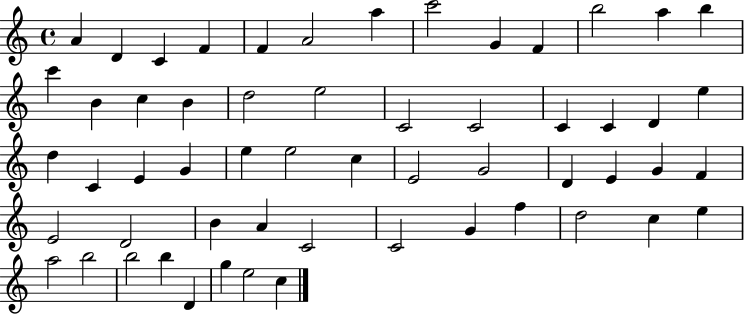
X:1
T:
M:C
L:1/8
K:C
A2 D2 C2 F2 | F2 A4 a2 | c'4 G2 F2 | b4 a2 b2 |
c'2 B2 c2 B2 | d4 e4 | C4 C4 | C2 C2 D2 e2 |
d2 C2 E2 G2 | e2 e4 c2 | E4 G4 | D2 E2 G2 F2 |
E4 D4 | B2 A2 C4 | C4 G2 f2 | d4 c2 e2 |
a4 b4 | b4 b2 D2 | g2 e4 c2 |]